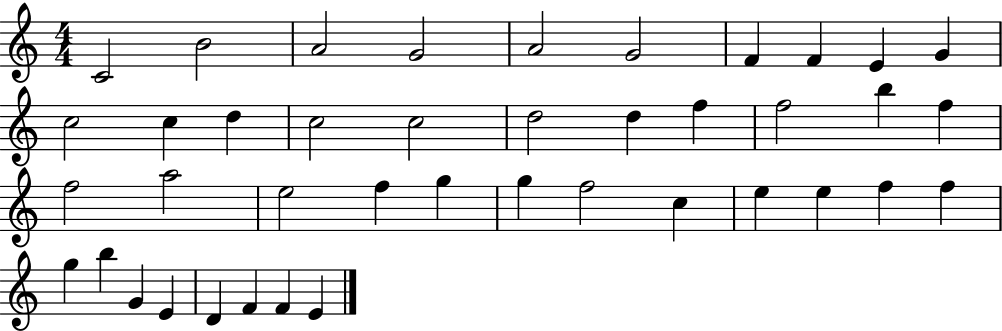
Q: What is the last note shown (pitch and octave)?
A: E4